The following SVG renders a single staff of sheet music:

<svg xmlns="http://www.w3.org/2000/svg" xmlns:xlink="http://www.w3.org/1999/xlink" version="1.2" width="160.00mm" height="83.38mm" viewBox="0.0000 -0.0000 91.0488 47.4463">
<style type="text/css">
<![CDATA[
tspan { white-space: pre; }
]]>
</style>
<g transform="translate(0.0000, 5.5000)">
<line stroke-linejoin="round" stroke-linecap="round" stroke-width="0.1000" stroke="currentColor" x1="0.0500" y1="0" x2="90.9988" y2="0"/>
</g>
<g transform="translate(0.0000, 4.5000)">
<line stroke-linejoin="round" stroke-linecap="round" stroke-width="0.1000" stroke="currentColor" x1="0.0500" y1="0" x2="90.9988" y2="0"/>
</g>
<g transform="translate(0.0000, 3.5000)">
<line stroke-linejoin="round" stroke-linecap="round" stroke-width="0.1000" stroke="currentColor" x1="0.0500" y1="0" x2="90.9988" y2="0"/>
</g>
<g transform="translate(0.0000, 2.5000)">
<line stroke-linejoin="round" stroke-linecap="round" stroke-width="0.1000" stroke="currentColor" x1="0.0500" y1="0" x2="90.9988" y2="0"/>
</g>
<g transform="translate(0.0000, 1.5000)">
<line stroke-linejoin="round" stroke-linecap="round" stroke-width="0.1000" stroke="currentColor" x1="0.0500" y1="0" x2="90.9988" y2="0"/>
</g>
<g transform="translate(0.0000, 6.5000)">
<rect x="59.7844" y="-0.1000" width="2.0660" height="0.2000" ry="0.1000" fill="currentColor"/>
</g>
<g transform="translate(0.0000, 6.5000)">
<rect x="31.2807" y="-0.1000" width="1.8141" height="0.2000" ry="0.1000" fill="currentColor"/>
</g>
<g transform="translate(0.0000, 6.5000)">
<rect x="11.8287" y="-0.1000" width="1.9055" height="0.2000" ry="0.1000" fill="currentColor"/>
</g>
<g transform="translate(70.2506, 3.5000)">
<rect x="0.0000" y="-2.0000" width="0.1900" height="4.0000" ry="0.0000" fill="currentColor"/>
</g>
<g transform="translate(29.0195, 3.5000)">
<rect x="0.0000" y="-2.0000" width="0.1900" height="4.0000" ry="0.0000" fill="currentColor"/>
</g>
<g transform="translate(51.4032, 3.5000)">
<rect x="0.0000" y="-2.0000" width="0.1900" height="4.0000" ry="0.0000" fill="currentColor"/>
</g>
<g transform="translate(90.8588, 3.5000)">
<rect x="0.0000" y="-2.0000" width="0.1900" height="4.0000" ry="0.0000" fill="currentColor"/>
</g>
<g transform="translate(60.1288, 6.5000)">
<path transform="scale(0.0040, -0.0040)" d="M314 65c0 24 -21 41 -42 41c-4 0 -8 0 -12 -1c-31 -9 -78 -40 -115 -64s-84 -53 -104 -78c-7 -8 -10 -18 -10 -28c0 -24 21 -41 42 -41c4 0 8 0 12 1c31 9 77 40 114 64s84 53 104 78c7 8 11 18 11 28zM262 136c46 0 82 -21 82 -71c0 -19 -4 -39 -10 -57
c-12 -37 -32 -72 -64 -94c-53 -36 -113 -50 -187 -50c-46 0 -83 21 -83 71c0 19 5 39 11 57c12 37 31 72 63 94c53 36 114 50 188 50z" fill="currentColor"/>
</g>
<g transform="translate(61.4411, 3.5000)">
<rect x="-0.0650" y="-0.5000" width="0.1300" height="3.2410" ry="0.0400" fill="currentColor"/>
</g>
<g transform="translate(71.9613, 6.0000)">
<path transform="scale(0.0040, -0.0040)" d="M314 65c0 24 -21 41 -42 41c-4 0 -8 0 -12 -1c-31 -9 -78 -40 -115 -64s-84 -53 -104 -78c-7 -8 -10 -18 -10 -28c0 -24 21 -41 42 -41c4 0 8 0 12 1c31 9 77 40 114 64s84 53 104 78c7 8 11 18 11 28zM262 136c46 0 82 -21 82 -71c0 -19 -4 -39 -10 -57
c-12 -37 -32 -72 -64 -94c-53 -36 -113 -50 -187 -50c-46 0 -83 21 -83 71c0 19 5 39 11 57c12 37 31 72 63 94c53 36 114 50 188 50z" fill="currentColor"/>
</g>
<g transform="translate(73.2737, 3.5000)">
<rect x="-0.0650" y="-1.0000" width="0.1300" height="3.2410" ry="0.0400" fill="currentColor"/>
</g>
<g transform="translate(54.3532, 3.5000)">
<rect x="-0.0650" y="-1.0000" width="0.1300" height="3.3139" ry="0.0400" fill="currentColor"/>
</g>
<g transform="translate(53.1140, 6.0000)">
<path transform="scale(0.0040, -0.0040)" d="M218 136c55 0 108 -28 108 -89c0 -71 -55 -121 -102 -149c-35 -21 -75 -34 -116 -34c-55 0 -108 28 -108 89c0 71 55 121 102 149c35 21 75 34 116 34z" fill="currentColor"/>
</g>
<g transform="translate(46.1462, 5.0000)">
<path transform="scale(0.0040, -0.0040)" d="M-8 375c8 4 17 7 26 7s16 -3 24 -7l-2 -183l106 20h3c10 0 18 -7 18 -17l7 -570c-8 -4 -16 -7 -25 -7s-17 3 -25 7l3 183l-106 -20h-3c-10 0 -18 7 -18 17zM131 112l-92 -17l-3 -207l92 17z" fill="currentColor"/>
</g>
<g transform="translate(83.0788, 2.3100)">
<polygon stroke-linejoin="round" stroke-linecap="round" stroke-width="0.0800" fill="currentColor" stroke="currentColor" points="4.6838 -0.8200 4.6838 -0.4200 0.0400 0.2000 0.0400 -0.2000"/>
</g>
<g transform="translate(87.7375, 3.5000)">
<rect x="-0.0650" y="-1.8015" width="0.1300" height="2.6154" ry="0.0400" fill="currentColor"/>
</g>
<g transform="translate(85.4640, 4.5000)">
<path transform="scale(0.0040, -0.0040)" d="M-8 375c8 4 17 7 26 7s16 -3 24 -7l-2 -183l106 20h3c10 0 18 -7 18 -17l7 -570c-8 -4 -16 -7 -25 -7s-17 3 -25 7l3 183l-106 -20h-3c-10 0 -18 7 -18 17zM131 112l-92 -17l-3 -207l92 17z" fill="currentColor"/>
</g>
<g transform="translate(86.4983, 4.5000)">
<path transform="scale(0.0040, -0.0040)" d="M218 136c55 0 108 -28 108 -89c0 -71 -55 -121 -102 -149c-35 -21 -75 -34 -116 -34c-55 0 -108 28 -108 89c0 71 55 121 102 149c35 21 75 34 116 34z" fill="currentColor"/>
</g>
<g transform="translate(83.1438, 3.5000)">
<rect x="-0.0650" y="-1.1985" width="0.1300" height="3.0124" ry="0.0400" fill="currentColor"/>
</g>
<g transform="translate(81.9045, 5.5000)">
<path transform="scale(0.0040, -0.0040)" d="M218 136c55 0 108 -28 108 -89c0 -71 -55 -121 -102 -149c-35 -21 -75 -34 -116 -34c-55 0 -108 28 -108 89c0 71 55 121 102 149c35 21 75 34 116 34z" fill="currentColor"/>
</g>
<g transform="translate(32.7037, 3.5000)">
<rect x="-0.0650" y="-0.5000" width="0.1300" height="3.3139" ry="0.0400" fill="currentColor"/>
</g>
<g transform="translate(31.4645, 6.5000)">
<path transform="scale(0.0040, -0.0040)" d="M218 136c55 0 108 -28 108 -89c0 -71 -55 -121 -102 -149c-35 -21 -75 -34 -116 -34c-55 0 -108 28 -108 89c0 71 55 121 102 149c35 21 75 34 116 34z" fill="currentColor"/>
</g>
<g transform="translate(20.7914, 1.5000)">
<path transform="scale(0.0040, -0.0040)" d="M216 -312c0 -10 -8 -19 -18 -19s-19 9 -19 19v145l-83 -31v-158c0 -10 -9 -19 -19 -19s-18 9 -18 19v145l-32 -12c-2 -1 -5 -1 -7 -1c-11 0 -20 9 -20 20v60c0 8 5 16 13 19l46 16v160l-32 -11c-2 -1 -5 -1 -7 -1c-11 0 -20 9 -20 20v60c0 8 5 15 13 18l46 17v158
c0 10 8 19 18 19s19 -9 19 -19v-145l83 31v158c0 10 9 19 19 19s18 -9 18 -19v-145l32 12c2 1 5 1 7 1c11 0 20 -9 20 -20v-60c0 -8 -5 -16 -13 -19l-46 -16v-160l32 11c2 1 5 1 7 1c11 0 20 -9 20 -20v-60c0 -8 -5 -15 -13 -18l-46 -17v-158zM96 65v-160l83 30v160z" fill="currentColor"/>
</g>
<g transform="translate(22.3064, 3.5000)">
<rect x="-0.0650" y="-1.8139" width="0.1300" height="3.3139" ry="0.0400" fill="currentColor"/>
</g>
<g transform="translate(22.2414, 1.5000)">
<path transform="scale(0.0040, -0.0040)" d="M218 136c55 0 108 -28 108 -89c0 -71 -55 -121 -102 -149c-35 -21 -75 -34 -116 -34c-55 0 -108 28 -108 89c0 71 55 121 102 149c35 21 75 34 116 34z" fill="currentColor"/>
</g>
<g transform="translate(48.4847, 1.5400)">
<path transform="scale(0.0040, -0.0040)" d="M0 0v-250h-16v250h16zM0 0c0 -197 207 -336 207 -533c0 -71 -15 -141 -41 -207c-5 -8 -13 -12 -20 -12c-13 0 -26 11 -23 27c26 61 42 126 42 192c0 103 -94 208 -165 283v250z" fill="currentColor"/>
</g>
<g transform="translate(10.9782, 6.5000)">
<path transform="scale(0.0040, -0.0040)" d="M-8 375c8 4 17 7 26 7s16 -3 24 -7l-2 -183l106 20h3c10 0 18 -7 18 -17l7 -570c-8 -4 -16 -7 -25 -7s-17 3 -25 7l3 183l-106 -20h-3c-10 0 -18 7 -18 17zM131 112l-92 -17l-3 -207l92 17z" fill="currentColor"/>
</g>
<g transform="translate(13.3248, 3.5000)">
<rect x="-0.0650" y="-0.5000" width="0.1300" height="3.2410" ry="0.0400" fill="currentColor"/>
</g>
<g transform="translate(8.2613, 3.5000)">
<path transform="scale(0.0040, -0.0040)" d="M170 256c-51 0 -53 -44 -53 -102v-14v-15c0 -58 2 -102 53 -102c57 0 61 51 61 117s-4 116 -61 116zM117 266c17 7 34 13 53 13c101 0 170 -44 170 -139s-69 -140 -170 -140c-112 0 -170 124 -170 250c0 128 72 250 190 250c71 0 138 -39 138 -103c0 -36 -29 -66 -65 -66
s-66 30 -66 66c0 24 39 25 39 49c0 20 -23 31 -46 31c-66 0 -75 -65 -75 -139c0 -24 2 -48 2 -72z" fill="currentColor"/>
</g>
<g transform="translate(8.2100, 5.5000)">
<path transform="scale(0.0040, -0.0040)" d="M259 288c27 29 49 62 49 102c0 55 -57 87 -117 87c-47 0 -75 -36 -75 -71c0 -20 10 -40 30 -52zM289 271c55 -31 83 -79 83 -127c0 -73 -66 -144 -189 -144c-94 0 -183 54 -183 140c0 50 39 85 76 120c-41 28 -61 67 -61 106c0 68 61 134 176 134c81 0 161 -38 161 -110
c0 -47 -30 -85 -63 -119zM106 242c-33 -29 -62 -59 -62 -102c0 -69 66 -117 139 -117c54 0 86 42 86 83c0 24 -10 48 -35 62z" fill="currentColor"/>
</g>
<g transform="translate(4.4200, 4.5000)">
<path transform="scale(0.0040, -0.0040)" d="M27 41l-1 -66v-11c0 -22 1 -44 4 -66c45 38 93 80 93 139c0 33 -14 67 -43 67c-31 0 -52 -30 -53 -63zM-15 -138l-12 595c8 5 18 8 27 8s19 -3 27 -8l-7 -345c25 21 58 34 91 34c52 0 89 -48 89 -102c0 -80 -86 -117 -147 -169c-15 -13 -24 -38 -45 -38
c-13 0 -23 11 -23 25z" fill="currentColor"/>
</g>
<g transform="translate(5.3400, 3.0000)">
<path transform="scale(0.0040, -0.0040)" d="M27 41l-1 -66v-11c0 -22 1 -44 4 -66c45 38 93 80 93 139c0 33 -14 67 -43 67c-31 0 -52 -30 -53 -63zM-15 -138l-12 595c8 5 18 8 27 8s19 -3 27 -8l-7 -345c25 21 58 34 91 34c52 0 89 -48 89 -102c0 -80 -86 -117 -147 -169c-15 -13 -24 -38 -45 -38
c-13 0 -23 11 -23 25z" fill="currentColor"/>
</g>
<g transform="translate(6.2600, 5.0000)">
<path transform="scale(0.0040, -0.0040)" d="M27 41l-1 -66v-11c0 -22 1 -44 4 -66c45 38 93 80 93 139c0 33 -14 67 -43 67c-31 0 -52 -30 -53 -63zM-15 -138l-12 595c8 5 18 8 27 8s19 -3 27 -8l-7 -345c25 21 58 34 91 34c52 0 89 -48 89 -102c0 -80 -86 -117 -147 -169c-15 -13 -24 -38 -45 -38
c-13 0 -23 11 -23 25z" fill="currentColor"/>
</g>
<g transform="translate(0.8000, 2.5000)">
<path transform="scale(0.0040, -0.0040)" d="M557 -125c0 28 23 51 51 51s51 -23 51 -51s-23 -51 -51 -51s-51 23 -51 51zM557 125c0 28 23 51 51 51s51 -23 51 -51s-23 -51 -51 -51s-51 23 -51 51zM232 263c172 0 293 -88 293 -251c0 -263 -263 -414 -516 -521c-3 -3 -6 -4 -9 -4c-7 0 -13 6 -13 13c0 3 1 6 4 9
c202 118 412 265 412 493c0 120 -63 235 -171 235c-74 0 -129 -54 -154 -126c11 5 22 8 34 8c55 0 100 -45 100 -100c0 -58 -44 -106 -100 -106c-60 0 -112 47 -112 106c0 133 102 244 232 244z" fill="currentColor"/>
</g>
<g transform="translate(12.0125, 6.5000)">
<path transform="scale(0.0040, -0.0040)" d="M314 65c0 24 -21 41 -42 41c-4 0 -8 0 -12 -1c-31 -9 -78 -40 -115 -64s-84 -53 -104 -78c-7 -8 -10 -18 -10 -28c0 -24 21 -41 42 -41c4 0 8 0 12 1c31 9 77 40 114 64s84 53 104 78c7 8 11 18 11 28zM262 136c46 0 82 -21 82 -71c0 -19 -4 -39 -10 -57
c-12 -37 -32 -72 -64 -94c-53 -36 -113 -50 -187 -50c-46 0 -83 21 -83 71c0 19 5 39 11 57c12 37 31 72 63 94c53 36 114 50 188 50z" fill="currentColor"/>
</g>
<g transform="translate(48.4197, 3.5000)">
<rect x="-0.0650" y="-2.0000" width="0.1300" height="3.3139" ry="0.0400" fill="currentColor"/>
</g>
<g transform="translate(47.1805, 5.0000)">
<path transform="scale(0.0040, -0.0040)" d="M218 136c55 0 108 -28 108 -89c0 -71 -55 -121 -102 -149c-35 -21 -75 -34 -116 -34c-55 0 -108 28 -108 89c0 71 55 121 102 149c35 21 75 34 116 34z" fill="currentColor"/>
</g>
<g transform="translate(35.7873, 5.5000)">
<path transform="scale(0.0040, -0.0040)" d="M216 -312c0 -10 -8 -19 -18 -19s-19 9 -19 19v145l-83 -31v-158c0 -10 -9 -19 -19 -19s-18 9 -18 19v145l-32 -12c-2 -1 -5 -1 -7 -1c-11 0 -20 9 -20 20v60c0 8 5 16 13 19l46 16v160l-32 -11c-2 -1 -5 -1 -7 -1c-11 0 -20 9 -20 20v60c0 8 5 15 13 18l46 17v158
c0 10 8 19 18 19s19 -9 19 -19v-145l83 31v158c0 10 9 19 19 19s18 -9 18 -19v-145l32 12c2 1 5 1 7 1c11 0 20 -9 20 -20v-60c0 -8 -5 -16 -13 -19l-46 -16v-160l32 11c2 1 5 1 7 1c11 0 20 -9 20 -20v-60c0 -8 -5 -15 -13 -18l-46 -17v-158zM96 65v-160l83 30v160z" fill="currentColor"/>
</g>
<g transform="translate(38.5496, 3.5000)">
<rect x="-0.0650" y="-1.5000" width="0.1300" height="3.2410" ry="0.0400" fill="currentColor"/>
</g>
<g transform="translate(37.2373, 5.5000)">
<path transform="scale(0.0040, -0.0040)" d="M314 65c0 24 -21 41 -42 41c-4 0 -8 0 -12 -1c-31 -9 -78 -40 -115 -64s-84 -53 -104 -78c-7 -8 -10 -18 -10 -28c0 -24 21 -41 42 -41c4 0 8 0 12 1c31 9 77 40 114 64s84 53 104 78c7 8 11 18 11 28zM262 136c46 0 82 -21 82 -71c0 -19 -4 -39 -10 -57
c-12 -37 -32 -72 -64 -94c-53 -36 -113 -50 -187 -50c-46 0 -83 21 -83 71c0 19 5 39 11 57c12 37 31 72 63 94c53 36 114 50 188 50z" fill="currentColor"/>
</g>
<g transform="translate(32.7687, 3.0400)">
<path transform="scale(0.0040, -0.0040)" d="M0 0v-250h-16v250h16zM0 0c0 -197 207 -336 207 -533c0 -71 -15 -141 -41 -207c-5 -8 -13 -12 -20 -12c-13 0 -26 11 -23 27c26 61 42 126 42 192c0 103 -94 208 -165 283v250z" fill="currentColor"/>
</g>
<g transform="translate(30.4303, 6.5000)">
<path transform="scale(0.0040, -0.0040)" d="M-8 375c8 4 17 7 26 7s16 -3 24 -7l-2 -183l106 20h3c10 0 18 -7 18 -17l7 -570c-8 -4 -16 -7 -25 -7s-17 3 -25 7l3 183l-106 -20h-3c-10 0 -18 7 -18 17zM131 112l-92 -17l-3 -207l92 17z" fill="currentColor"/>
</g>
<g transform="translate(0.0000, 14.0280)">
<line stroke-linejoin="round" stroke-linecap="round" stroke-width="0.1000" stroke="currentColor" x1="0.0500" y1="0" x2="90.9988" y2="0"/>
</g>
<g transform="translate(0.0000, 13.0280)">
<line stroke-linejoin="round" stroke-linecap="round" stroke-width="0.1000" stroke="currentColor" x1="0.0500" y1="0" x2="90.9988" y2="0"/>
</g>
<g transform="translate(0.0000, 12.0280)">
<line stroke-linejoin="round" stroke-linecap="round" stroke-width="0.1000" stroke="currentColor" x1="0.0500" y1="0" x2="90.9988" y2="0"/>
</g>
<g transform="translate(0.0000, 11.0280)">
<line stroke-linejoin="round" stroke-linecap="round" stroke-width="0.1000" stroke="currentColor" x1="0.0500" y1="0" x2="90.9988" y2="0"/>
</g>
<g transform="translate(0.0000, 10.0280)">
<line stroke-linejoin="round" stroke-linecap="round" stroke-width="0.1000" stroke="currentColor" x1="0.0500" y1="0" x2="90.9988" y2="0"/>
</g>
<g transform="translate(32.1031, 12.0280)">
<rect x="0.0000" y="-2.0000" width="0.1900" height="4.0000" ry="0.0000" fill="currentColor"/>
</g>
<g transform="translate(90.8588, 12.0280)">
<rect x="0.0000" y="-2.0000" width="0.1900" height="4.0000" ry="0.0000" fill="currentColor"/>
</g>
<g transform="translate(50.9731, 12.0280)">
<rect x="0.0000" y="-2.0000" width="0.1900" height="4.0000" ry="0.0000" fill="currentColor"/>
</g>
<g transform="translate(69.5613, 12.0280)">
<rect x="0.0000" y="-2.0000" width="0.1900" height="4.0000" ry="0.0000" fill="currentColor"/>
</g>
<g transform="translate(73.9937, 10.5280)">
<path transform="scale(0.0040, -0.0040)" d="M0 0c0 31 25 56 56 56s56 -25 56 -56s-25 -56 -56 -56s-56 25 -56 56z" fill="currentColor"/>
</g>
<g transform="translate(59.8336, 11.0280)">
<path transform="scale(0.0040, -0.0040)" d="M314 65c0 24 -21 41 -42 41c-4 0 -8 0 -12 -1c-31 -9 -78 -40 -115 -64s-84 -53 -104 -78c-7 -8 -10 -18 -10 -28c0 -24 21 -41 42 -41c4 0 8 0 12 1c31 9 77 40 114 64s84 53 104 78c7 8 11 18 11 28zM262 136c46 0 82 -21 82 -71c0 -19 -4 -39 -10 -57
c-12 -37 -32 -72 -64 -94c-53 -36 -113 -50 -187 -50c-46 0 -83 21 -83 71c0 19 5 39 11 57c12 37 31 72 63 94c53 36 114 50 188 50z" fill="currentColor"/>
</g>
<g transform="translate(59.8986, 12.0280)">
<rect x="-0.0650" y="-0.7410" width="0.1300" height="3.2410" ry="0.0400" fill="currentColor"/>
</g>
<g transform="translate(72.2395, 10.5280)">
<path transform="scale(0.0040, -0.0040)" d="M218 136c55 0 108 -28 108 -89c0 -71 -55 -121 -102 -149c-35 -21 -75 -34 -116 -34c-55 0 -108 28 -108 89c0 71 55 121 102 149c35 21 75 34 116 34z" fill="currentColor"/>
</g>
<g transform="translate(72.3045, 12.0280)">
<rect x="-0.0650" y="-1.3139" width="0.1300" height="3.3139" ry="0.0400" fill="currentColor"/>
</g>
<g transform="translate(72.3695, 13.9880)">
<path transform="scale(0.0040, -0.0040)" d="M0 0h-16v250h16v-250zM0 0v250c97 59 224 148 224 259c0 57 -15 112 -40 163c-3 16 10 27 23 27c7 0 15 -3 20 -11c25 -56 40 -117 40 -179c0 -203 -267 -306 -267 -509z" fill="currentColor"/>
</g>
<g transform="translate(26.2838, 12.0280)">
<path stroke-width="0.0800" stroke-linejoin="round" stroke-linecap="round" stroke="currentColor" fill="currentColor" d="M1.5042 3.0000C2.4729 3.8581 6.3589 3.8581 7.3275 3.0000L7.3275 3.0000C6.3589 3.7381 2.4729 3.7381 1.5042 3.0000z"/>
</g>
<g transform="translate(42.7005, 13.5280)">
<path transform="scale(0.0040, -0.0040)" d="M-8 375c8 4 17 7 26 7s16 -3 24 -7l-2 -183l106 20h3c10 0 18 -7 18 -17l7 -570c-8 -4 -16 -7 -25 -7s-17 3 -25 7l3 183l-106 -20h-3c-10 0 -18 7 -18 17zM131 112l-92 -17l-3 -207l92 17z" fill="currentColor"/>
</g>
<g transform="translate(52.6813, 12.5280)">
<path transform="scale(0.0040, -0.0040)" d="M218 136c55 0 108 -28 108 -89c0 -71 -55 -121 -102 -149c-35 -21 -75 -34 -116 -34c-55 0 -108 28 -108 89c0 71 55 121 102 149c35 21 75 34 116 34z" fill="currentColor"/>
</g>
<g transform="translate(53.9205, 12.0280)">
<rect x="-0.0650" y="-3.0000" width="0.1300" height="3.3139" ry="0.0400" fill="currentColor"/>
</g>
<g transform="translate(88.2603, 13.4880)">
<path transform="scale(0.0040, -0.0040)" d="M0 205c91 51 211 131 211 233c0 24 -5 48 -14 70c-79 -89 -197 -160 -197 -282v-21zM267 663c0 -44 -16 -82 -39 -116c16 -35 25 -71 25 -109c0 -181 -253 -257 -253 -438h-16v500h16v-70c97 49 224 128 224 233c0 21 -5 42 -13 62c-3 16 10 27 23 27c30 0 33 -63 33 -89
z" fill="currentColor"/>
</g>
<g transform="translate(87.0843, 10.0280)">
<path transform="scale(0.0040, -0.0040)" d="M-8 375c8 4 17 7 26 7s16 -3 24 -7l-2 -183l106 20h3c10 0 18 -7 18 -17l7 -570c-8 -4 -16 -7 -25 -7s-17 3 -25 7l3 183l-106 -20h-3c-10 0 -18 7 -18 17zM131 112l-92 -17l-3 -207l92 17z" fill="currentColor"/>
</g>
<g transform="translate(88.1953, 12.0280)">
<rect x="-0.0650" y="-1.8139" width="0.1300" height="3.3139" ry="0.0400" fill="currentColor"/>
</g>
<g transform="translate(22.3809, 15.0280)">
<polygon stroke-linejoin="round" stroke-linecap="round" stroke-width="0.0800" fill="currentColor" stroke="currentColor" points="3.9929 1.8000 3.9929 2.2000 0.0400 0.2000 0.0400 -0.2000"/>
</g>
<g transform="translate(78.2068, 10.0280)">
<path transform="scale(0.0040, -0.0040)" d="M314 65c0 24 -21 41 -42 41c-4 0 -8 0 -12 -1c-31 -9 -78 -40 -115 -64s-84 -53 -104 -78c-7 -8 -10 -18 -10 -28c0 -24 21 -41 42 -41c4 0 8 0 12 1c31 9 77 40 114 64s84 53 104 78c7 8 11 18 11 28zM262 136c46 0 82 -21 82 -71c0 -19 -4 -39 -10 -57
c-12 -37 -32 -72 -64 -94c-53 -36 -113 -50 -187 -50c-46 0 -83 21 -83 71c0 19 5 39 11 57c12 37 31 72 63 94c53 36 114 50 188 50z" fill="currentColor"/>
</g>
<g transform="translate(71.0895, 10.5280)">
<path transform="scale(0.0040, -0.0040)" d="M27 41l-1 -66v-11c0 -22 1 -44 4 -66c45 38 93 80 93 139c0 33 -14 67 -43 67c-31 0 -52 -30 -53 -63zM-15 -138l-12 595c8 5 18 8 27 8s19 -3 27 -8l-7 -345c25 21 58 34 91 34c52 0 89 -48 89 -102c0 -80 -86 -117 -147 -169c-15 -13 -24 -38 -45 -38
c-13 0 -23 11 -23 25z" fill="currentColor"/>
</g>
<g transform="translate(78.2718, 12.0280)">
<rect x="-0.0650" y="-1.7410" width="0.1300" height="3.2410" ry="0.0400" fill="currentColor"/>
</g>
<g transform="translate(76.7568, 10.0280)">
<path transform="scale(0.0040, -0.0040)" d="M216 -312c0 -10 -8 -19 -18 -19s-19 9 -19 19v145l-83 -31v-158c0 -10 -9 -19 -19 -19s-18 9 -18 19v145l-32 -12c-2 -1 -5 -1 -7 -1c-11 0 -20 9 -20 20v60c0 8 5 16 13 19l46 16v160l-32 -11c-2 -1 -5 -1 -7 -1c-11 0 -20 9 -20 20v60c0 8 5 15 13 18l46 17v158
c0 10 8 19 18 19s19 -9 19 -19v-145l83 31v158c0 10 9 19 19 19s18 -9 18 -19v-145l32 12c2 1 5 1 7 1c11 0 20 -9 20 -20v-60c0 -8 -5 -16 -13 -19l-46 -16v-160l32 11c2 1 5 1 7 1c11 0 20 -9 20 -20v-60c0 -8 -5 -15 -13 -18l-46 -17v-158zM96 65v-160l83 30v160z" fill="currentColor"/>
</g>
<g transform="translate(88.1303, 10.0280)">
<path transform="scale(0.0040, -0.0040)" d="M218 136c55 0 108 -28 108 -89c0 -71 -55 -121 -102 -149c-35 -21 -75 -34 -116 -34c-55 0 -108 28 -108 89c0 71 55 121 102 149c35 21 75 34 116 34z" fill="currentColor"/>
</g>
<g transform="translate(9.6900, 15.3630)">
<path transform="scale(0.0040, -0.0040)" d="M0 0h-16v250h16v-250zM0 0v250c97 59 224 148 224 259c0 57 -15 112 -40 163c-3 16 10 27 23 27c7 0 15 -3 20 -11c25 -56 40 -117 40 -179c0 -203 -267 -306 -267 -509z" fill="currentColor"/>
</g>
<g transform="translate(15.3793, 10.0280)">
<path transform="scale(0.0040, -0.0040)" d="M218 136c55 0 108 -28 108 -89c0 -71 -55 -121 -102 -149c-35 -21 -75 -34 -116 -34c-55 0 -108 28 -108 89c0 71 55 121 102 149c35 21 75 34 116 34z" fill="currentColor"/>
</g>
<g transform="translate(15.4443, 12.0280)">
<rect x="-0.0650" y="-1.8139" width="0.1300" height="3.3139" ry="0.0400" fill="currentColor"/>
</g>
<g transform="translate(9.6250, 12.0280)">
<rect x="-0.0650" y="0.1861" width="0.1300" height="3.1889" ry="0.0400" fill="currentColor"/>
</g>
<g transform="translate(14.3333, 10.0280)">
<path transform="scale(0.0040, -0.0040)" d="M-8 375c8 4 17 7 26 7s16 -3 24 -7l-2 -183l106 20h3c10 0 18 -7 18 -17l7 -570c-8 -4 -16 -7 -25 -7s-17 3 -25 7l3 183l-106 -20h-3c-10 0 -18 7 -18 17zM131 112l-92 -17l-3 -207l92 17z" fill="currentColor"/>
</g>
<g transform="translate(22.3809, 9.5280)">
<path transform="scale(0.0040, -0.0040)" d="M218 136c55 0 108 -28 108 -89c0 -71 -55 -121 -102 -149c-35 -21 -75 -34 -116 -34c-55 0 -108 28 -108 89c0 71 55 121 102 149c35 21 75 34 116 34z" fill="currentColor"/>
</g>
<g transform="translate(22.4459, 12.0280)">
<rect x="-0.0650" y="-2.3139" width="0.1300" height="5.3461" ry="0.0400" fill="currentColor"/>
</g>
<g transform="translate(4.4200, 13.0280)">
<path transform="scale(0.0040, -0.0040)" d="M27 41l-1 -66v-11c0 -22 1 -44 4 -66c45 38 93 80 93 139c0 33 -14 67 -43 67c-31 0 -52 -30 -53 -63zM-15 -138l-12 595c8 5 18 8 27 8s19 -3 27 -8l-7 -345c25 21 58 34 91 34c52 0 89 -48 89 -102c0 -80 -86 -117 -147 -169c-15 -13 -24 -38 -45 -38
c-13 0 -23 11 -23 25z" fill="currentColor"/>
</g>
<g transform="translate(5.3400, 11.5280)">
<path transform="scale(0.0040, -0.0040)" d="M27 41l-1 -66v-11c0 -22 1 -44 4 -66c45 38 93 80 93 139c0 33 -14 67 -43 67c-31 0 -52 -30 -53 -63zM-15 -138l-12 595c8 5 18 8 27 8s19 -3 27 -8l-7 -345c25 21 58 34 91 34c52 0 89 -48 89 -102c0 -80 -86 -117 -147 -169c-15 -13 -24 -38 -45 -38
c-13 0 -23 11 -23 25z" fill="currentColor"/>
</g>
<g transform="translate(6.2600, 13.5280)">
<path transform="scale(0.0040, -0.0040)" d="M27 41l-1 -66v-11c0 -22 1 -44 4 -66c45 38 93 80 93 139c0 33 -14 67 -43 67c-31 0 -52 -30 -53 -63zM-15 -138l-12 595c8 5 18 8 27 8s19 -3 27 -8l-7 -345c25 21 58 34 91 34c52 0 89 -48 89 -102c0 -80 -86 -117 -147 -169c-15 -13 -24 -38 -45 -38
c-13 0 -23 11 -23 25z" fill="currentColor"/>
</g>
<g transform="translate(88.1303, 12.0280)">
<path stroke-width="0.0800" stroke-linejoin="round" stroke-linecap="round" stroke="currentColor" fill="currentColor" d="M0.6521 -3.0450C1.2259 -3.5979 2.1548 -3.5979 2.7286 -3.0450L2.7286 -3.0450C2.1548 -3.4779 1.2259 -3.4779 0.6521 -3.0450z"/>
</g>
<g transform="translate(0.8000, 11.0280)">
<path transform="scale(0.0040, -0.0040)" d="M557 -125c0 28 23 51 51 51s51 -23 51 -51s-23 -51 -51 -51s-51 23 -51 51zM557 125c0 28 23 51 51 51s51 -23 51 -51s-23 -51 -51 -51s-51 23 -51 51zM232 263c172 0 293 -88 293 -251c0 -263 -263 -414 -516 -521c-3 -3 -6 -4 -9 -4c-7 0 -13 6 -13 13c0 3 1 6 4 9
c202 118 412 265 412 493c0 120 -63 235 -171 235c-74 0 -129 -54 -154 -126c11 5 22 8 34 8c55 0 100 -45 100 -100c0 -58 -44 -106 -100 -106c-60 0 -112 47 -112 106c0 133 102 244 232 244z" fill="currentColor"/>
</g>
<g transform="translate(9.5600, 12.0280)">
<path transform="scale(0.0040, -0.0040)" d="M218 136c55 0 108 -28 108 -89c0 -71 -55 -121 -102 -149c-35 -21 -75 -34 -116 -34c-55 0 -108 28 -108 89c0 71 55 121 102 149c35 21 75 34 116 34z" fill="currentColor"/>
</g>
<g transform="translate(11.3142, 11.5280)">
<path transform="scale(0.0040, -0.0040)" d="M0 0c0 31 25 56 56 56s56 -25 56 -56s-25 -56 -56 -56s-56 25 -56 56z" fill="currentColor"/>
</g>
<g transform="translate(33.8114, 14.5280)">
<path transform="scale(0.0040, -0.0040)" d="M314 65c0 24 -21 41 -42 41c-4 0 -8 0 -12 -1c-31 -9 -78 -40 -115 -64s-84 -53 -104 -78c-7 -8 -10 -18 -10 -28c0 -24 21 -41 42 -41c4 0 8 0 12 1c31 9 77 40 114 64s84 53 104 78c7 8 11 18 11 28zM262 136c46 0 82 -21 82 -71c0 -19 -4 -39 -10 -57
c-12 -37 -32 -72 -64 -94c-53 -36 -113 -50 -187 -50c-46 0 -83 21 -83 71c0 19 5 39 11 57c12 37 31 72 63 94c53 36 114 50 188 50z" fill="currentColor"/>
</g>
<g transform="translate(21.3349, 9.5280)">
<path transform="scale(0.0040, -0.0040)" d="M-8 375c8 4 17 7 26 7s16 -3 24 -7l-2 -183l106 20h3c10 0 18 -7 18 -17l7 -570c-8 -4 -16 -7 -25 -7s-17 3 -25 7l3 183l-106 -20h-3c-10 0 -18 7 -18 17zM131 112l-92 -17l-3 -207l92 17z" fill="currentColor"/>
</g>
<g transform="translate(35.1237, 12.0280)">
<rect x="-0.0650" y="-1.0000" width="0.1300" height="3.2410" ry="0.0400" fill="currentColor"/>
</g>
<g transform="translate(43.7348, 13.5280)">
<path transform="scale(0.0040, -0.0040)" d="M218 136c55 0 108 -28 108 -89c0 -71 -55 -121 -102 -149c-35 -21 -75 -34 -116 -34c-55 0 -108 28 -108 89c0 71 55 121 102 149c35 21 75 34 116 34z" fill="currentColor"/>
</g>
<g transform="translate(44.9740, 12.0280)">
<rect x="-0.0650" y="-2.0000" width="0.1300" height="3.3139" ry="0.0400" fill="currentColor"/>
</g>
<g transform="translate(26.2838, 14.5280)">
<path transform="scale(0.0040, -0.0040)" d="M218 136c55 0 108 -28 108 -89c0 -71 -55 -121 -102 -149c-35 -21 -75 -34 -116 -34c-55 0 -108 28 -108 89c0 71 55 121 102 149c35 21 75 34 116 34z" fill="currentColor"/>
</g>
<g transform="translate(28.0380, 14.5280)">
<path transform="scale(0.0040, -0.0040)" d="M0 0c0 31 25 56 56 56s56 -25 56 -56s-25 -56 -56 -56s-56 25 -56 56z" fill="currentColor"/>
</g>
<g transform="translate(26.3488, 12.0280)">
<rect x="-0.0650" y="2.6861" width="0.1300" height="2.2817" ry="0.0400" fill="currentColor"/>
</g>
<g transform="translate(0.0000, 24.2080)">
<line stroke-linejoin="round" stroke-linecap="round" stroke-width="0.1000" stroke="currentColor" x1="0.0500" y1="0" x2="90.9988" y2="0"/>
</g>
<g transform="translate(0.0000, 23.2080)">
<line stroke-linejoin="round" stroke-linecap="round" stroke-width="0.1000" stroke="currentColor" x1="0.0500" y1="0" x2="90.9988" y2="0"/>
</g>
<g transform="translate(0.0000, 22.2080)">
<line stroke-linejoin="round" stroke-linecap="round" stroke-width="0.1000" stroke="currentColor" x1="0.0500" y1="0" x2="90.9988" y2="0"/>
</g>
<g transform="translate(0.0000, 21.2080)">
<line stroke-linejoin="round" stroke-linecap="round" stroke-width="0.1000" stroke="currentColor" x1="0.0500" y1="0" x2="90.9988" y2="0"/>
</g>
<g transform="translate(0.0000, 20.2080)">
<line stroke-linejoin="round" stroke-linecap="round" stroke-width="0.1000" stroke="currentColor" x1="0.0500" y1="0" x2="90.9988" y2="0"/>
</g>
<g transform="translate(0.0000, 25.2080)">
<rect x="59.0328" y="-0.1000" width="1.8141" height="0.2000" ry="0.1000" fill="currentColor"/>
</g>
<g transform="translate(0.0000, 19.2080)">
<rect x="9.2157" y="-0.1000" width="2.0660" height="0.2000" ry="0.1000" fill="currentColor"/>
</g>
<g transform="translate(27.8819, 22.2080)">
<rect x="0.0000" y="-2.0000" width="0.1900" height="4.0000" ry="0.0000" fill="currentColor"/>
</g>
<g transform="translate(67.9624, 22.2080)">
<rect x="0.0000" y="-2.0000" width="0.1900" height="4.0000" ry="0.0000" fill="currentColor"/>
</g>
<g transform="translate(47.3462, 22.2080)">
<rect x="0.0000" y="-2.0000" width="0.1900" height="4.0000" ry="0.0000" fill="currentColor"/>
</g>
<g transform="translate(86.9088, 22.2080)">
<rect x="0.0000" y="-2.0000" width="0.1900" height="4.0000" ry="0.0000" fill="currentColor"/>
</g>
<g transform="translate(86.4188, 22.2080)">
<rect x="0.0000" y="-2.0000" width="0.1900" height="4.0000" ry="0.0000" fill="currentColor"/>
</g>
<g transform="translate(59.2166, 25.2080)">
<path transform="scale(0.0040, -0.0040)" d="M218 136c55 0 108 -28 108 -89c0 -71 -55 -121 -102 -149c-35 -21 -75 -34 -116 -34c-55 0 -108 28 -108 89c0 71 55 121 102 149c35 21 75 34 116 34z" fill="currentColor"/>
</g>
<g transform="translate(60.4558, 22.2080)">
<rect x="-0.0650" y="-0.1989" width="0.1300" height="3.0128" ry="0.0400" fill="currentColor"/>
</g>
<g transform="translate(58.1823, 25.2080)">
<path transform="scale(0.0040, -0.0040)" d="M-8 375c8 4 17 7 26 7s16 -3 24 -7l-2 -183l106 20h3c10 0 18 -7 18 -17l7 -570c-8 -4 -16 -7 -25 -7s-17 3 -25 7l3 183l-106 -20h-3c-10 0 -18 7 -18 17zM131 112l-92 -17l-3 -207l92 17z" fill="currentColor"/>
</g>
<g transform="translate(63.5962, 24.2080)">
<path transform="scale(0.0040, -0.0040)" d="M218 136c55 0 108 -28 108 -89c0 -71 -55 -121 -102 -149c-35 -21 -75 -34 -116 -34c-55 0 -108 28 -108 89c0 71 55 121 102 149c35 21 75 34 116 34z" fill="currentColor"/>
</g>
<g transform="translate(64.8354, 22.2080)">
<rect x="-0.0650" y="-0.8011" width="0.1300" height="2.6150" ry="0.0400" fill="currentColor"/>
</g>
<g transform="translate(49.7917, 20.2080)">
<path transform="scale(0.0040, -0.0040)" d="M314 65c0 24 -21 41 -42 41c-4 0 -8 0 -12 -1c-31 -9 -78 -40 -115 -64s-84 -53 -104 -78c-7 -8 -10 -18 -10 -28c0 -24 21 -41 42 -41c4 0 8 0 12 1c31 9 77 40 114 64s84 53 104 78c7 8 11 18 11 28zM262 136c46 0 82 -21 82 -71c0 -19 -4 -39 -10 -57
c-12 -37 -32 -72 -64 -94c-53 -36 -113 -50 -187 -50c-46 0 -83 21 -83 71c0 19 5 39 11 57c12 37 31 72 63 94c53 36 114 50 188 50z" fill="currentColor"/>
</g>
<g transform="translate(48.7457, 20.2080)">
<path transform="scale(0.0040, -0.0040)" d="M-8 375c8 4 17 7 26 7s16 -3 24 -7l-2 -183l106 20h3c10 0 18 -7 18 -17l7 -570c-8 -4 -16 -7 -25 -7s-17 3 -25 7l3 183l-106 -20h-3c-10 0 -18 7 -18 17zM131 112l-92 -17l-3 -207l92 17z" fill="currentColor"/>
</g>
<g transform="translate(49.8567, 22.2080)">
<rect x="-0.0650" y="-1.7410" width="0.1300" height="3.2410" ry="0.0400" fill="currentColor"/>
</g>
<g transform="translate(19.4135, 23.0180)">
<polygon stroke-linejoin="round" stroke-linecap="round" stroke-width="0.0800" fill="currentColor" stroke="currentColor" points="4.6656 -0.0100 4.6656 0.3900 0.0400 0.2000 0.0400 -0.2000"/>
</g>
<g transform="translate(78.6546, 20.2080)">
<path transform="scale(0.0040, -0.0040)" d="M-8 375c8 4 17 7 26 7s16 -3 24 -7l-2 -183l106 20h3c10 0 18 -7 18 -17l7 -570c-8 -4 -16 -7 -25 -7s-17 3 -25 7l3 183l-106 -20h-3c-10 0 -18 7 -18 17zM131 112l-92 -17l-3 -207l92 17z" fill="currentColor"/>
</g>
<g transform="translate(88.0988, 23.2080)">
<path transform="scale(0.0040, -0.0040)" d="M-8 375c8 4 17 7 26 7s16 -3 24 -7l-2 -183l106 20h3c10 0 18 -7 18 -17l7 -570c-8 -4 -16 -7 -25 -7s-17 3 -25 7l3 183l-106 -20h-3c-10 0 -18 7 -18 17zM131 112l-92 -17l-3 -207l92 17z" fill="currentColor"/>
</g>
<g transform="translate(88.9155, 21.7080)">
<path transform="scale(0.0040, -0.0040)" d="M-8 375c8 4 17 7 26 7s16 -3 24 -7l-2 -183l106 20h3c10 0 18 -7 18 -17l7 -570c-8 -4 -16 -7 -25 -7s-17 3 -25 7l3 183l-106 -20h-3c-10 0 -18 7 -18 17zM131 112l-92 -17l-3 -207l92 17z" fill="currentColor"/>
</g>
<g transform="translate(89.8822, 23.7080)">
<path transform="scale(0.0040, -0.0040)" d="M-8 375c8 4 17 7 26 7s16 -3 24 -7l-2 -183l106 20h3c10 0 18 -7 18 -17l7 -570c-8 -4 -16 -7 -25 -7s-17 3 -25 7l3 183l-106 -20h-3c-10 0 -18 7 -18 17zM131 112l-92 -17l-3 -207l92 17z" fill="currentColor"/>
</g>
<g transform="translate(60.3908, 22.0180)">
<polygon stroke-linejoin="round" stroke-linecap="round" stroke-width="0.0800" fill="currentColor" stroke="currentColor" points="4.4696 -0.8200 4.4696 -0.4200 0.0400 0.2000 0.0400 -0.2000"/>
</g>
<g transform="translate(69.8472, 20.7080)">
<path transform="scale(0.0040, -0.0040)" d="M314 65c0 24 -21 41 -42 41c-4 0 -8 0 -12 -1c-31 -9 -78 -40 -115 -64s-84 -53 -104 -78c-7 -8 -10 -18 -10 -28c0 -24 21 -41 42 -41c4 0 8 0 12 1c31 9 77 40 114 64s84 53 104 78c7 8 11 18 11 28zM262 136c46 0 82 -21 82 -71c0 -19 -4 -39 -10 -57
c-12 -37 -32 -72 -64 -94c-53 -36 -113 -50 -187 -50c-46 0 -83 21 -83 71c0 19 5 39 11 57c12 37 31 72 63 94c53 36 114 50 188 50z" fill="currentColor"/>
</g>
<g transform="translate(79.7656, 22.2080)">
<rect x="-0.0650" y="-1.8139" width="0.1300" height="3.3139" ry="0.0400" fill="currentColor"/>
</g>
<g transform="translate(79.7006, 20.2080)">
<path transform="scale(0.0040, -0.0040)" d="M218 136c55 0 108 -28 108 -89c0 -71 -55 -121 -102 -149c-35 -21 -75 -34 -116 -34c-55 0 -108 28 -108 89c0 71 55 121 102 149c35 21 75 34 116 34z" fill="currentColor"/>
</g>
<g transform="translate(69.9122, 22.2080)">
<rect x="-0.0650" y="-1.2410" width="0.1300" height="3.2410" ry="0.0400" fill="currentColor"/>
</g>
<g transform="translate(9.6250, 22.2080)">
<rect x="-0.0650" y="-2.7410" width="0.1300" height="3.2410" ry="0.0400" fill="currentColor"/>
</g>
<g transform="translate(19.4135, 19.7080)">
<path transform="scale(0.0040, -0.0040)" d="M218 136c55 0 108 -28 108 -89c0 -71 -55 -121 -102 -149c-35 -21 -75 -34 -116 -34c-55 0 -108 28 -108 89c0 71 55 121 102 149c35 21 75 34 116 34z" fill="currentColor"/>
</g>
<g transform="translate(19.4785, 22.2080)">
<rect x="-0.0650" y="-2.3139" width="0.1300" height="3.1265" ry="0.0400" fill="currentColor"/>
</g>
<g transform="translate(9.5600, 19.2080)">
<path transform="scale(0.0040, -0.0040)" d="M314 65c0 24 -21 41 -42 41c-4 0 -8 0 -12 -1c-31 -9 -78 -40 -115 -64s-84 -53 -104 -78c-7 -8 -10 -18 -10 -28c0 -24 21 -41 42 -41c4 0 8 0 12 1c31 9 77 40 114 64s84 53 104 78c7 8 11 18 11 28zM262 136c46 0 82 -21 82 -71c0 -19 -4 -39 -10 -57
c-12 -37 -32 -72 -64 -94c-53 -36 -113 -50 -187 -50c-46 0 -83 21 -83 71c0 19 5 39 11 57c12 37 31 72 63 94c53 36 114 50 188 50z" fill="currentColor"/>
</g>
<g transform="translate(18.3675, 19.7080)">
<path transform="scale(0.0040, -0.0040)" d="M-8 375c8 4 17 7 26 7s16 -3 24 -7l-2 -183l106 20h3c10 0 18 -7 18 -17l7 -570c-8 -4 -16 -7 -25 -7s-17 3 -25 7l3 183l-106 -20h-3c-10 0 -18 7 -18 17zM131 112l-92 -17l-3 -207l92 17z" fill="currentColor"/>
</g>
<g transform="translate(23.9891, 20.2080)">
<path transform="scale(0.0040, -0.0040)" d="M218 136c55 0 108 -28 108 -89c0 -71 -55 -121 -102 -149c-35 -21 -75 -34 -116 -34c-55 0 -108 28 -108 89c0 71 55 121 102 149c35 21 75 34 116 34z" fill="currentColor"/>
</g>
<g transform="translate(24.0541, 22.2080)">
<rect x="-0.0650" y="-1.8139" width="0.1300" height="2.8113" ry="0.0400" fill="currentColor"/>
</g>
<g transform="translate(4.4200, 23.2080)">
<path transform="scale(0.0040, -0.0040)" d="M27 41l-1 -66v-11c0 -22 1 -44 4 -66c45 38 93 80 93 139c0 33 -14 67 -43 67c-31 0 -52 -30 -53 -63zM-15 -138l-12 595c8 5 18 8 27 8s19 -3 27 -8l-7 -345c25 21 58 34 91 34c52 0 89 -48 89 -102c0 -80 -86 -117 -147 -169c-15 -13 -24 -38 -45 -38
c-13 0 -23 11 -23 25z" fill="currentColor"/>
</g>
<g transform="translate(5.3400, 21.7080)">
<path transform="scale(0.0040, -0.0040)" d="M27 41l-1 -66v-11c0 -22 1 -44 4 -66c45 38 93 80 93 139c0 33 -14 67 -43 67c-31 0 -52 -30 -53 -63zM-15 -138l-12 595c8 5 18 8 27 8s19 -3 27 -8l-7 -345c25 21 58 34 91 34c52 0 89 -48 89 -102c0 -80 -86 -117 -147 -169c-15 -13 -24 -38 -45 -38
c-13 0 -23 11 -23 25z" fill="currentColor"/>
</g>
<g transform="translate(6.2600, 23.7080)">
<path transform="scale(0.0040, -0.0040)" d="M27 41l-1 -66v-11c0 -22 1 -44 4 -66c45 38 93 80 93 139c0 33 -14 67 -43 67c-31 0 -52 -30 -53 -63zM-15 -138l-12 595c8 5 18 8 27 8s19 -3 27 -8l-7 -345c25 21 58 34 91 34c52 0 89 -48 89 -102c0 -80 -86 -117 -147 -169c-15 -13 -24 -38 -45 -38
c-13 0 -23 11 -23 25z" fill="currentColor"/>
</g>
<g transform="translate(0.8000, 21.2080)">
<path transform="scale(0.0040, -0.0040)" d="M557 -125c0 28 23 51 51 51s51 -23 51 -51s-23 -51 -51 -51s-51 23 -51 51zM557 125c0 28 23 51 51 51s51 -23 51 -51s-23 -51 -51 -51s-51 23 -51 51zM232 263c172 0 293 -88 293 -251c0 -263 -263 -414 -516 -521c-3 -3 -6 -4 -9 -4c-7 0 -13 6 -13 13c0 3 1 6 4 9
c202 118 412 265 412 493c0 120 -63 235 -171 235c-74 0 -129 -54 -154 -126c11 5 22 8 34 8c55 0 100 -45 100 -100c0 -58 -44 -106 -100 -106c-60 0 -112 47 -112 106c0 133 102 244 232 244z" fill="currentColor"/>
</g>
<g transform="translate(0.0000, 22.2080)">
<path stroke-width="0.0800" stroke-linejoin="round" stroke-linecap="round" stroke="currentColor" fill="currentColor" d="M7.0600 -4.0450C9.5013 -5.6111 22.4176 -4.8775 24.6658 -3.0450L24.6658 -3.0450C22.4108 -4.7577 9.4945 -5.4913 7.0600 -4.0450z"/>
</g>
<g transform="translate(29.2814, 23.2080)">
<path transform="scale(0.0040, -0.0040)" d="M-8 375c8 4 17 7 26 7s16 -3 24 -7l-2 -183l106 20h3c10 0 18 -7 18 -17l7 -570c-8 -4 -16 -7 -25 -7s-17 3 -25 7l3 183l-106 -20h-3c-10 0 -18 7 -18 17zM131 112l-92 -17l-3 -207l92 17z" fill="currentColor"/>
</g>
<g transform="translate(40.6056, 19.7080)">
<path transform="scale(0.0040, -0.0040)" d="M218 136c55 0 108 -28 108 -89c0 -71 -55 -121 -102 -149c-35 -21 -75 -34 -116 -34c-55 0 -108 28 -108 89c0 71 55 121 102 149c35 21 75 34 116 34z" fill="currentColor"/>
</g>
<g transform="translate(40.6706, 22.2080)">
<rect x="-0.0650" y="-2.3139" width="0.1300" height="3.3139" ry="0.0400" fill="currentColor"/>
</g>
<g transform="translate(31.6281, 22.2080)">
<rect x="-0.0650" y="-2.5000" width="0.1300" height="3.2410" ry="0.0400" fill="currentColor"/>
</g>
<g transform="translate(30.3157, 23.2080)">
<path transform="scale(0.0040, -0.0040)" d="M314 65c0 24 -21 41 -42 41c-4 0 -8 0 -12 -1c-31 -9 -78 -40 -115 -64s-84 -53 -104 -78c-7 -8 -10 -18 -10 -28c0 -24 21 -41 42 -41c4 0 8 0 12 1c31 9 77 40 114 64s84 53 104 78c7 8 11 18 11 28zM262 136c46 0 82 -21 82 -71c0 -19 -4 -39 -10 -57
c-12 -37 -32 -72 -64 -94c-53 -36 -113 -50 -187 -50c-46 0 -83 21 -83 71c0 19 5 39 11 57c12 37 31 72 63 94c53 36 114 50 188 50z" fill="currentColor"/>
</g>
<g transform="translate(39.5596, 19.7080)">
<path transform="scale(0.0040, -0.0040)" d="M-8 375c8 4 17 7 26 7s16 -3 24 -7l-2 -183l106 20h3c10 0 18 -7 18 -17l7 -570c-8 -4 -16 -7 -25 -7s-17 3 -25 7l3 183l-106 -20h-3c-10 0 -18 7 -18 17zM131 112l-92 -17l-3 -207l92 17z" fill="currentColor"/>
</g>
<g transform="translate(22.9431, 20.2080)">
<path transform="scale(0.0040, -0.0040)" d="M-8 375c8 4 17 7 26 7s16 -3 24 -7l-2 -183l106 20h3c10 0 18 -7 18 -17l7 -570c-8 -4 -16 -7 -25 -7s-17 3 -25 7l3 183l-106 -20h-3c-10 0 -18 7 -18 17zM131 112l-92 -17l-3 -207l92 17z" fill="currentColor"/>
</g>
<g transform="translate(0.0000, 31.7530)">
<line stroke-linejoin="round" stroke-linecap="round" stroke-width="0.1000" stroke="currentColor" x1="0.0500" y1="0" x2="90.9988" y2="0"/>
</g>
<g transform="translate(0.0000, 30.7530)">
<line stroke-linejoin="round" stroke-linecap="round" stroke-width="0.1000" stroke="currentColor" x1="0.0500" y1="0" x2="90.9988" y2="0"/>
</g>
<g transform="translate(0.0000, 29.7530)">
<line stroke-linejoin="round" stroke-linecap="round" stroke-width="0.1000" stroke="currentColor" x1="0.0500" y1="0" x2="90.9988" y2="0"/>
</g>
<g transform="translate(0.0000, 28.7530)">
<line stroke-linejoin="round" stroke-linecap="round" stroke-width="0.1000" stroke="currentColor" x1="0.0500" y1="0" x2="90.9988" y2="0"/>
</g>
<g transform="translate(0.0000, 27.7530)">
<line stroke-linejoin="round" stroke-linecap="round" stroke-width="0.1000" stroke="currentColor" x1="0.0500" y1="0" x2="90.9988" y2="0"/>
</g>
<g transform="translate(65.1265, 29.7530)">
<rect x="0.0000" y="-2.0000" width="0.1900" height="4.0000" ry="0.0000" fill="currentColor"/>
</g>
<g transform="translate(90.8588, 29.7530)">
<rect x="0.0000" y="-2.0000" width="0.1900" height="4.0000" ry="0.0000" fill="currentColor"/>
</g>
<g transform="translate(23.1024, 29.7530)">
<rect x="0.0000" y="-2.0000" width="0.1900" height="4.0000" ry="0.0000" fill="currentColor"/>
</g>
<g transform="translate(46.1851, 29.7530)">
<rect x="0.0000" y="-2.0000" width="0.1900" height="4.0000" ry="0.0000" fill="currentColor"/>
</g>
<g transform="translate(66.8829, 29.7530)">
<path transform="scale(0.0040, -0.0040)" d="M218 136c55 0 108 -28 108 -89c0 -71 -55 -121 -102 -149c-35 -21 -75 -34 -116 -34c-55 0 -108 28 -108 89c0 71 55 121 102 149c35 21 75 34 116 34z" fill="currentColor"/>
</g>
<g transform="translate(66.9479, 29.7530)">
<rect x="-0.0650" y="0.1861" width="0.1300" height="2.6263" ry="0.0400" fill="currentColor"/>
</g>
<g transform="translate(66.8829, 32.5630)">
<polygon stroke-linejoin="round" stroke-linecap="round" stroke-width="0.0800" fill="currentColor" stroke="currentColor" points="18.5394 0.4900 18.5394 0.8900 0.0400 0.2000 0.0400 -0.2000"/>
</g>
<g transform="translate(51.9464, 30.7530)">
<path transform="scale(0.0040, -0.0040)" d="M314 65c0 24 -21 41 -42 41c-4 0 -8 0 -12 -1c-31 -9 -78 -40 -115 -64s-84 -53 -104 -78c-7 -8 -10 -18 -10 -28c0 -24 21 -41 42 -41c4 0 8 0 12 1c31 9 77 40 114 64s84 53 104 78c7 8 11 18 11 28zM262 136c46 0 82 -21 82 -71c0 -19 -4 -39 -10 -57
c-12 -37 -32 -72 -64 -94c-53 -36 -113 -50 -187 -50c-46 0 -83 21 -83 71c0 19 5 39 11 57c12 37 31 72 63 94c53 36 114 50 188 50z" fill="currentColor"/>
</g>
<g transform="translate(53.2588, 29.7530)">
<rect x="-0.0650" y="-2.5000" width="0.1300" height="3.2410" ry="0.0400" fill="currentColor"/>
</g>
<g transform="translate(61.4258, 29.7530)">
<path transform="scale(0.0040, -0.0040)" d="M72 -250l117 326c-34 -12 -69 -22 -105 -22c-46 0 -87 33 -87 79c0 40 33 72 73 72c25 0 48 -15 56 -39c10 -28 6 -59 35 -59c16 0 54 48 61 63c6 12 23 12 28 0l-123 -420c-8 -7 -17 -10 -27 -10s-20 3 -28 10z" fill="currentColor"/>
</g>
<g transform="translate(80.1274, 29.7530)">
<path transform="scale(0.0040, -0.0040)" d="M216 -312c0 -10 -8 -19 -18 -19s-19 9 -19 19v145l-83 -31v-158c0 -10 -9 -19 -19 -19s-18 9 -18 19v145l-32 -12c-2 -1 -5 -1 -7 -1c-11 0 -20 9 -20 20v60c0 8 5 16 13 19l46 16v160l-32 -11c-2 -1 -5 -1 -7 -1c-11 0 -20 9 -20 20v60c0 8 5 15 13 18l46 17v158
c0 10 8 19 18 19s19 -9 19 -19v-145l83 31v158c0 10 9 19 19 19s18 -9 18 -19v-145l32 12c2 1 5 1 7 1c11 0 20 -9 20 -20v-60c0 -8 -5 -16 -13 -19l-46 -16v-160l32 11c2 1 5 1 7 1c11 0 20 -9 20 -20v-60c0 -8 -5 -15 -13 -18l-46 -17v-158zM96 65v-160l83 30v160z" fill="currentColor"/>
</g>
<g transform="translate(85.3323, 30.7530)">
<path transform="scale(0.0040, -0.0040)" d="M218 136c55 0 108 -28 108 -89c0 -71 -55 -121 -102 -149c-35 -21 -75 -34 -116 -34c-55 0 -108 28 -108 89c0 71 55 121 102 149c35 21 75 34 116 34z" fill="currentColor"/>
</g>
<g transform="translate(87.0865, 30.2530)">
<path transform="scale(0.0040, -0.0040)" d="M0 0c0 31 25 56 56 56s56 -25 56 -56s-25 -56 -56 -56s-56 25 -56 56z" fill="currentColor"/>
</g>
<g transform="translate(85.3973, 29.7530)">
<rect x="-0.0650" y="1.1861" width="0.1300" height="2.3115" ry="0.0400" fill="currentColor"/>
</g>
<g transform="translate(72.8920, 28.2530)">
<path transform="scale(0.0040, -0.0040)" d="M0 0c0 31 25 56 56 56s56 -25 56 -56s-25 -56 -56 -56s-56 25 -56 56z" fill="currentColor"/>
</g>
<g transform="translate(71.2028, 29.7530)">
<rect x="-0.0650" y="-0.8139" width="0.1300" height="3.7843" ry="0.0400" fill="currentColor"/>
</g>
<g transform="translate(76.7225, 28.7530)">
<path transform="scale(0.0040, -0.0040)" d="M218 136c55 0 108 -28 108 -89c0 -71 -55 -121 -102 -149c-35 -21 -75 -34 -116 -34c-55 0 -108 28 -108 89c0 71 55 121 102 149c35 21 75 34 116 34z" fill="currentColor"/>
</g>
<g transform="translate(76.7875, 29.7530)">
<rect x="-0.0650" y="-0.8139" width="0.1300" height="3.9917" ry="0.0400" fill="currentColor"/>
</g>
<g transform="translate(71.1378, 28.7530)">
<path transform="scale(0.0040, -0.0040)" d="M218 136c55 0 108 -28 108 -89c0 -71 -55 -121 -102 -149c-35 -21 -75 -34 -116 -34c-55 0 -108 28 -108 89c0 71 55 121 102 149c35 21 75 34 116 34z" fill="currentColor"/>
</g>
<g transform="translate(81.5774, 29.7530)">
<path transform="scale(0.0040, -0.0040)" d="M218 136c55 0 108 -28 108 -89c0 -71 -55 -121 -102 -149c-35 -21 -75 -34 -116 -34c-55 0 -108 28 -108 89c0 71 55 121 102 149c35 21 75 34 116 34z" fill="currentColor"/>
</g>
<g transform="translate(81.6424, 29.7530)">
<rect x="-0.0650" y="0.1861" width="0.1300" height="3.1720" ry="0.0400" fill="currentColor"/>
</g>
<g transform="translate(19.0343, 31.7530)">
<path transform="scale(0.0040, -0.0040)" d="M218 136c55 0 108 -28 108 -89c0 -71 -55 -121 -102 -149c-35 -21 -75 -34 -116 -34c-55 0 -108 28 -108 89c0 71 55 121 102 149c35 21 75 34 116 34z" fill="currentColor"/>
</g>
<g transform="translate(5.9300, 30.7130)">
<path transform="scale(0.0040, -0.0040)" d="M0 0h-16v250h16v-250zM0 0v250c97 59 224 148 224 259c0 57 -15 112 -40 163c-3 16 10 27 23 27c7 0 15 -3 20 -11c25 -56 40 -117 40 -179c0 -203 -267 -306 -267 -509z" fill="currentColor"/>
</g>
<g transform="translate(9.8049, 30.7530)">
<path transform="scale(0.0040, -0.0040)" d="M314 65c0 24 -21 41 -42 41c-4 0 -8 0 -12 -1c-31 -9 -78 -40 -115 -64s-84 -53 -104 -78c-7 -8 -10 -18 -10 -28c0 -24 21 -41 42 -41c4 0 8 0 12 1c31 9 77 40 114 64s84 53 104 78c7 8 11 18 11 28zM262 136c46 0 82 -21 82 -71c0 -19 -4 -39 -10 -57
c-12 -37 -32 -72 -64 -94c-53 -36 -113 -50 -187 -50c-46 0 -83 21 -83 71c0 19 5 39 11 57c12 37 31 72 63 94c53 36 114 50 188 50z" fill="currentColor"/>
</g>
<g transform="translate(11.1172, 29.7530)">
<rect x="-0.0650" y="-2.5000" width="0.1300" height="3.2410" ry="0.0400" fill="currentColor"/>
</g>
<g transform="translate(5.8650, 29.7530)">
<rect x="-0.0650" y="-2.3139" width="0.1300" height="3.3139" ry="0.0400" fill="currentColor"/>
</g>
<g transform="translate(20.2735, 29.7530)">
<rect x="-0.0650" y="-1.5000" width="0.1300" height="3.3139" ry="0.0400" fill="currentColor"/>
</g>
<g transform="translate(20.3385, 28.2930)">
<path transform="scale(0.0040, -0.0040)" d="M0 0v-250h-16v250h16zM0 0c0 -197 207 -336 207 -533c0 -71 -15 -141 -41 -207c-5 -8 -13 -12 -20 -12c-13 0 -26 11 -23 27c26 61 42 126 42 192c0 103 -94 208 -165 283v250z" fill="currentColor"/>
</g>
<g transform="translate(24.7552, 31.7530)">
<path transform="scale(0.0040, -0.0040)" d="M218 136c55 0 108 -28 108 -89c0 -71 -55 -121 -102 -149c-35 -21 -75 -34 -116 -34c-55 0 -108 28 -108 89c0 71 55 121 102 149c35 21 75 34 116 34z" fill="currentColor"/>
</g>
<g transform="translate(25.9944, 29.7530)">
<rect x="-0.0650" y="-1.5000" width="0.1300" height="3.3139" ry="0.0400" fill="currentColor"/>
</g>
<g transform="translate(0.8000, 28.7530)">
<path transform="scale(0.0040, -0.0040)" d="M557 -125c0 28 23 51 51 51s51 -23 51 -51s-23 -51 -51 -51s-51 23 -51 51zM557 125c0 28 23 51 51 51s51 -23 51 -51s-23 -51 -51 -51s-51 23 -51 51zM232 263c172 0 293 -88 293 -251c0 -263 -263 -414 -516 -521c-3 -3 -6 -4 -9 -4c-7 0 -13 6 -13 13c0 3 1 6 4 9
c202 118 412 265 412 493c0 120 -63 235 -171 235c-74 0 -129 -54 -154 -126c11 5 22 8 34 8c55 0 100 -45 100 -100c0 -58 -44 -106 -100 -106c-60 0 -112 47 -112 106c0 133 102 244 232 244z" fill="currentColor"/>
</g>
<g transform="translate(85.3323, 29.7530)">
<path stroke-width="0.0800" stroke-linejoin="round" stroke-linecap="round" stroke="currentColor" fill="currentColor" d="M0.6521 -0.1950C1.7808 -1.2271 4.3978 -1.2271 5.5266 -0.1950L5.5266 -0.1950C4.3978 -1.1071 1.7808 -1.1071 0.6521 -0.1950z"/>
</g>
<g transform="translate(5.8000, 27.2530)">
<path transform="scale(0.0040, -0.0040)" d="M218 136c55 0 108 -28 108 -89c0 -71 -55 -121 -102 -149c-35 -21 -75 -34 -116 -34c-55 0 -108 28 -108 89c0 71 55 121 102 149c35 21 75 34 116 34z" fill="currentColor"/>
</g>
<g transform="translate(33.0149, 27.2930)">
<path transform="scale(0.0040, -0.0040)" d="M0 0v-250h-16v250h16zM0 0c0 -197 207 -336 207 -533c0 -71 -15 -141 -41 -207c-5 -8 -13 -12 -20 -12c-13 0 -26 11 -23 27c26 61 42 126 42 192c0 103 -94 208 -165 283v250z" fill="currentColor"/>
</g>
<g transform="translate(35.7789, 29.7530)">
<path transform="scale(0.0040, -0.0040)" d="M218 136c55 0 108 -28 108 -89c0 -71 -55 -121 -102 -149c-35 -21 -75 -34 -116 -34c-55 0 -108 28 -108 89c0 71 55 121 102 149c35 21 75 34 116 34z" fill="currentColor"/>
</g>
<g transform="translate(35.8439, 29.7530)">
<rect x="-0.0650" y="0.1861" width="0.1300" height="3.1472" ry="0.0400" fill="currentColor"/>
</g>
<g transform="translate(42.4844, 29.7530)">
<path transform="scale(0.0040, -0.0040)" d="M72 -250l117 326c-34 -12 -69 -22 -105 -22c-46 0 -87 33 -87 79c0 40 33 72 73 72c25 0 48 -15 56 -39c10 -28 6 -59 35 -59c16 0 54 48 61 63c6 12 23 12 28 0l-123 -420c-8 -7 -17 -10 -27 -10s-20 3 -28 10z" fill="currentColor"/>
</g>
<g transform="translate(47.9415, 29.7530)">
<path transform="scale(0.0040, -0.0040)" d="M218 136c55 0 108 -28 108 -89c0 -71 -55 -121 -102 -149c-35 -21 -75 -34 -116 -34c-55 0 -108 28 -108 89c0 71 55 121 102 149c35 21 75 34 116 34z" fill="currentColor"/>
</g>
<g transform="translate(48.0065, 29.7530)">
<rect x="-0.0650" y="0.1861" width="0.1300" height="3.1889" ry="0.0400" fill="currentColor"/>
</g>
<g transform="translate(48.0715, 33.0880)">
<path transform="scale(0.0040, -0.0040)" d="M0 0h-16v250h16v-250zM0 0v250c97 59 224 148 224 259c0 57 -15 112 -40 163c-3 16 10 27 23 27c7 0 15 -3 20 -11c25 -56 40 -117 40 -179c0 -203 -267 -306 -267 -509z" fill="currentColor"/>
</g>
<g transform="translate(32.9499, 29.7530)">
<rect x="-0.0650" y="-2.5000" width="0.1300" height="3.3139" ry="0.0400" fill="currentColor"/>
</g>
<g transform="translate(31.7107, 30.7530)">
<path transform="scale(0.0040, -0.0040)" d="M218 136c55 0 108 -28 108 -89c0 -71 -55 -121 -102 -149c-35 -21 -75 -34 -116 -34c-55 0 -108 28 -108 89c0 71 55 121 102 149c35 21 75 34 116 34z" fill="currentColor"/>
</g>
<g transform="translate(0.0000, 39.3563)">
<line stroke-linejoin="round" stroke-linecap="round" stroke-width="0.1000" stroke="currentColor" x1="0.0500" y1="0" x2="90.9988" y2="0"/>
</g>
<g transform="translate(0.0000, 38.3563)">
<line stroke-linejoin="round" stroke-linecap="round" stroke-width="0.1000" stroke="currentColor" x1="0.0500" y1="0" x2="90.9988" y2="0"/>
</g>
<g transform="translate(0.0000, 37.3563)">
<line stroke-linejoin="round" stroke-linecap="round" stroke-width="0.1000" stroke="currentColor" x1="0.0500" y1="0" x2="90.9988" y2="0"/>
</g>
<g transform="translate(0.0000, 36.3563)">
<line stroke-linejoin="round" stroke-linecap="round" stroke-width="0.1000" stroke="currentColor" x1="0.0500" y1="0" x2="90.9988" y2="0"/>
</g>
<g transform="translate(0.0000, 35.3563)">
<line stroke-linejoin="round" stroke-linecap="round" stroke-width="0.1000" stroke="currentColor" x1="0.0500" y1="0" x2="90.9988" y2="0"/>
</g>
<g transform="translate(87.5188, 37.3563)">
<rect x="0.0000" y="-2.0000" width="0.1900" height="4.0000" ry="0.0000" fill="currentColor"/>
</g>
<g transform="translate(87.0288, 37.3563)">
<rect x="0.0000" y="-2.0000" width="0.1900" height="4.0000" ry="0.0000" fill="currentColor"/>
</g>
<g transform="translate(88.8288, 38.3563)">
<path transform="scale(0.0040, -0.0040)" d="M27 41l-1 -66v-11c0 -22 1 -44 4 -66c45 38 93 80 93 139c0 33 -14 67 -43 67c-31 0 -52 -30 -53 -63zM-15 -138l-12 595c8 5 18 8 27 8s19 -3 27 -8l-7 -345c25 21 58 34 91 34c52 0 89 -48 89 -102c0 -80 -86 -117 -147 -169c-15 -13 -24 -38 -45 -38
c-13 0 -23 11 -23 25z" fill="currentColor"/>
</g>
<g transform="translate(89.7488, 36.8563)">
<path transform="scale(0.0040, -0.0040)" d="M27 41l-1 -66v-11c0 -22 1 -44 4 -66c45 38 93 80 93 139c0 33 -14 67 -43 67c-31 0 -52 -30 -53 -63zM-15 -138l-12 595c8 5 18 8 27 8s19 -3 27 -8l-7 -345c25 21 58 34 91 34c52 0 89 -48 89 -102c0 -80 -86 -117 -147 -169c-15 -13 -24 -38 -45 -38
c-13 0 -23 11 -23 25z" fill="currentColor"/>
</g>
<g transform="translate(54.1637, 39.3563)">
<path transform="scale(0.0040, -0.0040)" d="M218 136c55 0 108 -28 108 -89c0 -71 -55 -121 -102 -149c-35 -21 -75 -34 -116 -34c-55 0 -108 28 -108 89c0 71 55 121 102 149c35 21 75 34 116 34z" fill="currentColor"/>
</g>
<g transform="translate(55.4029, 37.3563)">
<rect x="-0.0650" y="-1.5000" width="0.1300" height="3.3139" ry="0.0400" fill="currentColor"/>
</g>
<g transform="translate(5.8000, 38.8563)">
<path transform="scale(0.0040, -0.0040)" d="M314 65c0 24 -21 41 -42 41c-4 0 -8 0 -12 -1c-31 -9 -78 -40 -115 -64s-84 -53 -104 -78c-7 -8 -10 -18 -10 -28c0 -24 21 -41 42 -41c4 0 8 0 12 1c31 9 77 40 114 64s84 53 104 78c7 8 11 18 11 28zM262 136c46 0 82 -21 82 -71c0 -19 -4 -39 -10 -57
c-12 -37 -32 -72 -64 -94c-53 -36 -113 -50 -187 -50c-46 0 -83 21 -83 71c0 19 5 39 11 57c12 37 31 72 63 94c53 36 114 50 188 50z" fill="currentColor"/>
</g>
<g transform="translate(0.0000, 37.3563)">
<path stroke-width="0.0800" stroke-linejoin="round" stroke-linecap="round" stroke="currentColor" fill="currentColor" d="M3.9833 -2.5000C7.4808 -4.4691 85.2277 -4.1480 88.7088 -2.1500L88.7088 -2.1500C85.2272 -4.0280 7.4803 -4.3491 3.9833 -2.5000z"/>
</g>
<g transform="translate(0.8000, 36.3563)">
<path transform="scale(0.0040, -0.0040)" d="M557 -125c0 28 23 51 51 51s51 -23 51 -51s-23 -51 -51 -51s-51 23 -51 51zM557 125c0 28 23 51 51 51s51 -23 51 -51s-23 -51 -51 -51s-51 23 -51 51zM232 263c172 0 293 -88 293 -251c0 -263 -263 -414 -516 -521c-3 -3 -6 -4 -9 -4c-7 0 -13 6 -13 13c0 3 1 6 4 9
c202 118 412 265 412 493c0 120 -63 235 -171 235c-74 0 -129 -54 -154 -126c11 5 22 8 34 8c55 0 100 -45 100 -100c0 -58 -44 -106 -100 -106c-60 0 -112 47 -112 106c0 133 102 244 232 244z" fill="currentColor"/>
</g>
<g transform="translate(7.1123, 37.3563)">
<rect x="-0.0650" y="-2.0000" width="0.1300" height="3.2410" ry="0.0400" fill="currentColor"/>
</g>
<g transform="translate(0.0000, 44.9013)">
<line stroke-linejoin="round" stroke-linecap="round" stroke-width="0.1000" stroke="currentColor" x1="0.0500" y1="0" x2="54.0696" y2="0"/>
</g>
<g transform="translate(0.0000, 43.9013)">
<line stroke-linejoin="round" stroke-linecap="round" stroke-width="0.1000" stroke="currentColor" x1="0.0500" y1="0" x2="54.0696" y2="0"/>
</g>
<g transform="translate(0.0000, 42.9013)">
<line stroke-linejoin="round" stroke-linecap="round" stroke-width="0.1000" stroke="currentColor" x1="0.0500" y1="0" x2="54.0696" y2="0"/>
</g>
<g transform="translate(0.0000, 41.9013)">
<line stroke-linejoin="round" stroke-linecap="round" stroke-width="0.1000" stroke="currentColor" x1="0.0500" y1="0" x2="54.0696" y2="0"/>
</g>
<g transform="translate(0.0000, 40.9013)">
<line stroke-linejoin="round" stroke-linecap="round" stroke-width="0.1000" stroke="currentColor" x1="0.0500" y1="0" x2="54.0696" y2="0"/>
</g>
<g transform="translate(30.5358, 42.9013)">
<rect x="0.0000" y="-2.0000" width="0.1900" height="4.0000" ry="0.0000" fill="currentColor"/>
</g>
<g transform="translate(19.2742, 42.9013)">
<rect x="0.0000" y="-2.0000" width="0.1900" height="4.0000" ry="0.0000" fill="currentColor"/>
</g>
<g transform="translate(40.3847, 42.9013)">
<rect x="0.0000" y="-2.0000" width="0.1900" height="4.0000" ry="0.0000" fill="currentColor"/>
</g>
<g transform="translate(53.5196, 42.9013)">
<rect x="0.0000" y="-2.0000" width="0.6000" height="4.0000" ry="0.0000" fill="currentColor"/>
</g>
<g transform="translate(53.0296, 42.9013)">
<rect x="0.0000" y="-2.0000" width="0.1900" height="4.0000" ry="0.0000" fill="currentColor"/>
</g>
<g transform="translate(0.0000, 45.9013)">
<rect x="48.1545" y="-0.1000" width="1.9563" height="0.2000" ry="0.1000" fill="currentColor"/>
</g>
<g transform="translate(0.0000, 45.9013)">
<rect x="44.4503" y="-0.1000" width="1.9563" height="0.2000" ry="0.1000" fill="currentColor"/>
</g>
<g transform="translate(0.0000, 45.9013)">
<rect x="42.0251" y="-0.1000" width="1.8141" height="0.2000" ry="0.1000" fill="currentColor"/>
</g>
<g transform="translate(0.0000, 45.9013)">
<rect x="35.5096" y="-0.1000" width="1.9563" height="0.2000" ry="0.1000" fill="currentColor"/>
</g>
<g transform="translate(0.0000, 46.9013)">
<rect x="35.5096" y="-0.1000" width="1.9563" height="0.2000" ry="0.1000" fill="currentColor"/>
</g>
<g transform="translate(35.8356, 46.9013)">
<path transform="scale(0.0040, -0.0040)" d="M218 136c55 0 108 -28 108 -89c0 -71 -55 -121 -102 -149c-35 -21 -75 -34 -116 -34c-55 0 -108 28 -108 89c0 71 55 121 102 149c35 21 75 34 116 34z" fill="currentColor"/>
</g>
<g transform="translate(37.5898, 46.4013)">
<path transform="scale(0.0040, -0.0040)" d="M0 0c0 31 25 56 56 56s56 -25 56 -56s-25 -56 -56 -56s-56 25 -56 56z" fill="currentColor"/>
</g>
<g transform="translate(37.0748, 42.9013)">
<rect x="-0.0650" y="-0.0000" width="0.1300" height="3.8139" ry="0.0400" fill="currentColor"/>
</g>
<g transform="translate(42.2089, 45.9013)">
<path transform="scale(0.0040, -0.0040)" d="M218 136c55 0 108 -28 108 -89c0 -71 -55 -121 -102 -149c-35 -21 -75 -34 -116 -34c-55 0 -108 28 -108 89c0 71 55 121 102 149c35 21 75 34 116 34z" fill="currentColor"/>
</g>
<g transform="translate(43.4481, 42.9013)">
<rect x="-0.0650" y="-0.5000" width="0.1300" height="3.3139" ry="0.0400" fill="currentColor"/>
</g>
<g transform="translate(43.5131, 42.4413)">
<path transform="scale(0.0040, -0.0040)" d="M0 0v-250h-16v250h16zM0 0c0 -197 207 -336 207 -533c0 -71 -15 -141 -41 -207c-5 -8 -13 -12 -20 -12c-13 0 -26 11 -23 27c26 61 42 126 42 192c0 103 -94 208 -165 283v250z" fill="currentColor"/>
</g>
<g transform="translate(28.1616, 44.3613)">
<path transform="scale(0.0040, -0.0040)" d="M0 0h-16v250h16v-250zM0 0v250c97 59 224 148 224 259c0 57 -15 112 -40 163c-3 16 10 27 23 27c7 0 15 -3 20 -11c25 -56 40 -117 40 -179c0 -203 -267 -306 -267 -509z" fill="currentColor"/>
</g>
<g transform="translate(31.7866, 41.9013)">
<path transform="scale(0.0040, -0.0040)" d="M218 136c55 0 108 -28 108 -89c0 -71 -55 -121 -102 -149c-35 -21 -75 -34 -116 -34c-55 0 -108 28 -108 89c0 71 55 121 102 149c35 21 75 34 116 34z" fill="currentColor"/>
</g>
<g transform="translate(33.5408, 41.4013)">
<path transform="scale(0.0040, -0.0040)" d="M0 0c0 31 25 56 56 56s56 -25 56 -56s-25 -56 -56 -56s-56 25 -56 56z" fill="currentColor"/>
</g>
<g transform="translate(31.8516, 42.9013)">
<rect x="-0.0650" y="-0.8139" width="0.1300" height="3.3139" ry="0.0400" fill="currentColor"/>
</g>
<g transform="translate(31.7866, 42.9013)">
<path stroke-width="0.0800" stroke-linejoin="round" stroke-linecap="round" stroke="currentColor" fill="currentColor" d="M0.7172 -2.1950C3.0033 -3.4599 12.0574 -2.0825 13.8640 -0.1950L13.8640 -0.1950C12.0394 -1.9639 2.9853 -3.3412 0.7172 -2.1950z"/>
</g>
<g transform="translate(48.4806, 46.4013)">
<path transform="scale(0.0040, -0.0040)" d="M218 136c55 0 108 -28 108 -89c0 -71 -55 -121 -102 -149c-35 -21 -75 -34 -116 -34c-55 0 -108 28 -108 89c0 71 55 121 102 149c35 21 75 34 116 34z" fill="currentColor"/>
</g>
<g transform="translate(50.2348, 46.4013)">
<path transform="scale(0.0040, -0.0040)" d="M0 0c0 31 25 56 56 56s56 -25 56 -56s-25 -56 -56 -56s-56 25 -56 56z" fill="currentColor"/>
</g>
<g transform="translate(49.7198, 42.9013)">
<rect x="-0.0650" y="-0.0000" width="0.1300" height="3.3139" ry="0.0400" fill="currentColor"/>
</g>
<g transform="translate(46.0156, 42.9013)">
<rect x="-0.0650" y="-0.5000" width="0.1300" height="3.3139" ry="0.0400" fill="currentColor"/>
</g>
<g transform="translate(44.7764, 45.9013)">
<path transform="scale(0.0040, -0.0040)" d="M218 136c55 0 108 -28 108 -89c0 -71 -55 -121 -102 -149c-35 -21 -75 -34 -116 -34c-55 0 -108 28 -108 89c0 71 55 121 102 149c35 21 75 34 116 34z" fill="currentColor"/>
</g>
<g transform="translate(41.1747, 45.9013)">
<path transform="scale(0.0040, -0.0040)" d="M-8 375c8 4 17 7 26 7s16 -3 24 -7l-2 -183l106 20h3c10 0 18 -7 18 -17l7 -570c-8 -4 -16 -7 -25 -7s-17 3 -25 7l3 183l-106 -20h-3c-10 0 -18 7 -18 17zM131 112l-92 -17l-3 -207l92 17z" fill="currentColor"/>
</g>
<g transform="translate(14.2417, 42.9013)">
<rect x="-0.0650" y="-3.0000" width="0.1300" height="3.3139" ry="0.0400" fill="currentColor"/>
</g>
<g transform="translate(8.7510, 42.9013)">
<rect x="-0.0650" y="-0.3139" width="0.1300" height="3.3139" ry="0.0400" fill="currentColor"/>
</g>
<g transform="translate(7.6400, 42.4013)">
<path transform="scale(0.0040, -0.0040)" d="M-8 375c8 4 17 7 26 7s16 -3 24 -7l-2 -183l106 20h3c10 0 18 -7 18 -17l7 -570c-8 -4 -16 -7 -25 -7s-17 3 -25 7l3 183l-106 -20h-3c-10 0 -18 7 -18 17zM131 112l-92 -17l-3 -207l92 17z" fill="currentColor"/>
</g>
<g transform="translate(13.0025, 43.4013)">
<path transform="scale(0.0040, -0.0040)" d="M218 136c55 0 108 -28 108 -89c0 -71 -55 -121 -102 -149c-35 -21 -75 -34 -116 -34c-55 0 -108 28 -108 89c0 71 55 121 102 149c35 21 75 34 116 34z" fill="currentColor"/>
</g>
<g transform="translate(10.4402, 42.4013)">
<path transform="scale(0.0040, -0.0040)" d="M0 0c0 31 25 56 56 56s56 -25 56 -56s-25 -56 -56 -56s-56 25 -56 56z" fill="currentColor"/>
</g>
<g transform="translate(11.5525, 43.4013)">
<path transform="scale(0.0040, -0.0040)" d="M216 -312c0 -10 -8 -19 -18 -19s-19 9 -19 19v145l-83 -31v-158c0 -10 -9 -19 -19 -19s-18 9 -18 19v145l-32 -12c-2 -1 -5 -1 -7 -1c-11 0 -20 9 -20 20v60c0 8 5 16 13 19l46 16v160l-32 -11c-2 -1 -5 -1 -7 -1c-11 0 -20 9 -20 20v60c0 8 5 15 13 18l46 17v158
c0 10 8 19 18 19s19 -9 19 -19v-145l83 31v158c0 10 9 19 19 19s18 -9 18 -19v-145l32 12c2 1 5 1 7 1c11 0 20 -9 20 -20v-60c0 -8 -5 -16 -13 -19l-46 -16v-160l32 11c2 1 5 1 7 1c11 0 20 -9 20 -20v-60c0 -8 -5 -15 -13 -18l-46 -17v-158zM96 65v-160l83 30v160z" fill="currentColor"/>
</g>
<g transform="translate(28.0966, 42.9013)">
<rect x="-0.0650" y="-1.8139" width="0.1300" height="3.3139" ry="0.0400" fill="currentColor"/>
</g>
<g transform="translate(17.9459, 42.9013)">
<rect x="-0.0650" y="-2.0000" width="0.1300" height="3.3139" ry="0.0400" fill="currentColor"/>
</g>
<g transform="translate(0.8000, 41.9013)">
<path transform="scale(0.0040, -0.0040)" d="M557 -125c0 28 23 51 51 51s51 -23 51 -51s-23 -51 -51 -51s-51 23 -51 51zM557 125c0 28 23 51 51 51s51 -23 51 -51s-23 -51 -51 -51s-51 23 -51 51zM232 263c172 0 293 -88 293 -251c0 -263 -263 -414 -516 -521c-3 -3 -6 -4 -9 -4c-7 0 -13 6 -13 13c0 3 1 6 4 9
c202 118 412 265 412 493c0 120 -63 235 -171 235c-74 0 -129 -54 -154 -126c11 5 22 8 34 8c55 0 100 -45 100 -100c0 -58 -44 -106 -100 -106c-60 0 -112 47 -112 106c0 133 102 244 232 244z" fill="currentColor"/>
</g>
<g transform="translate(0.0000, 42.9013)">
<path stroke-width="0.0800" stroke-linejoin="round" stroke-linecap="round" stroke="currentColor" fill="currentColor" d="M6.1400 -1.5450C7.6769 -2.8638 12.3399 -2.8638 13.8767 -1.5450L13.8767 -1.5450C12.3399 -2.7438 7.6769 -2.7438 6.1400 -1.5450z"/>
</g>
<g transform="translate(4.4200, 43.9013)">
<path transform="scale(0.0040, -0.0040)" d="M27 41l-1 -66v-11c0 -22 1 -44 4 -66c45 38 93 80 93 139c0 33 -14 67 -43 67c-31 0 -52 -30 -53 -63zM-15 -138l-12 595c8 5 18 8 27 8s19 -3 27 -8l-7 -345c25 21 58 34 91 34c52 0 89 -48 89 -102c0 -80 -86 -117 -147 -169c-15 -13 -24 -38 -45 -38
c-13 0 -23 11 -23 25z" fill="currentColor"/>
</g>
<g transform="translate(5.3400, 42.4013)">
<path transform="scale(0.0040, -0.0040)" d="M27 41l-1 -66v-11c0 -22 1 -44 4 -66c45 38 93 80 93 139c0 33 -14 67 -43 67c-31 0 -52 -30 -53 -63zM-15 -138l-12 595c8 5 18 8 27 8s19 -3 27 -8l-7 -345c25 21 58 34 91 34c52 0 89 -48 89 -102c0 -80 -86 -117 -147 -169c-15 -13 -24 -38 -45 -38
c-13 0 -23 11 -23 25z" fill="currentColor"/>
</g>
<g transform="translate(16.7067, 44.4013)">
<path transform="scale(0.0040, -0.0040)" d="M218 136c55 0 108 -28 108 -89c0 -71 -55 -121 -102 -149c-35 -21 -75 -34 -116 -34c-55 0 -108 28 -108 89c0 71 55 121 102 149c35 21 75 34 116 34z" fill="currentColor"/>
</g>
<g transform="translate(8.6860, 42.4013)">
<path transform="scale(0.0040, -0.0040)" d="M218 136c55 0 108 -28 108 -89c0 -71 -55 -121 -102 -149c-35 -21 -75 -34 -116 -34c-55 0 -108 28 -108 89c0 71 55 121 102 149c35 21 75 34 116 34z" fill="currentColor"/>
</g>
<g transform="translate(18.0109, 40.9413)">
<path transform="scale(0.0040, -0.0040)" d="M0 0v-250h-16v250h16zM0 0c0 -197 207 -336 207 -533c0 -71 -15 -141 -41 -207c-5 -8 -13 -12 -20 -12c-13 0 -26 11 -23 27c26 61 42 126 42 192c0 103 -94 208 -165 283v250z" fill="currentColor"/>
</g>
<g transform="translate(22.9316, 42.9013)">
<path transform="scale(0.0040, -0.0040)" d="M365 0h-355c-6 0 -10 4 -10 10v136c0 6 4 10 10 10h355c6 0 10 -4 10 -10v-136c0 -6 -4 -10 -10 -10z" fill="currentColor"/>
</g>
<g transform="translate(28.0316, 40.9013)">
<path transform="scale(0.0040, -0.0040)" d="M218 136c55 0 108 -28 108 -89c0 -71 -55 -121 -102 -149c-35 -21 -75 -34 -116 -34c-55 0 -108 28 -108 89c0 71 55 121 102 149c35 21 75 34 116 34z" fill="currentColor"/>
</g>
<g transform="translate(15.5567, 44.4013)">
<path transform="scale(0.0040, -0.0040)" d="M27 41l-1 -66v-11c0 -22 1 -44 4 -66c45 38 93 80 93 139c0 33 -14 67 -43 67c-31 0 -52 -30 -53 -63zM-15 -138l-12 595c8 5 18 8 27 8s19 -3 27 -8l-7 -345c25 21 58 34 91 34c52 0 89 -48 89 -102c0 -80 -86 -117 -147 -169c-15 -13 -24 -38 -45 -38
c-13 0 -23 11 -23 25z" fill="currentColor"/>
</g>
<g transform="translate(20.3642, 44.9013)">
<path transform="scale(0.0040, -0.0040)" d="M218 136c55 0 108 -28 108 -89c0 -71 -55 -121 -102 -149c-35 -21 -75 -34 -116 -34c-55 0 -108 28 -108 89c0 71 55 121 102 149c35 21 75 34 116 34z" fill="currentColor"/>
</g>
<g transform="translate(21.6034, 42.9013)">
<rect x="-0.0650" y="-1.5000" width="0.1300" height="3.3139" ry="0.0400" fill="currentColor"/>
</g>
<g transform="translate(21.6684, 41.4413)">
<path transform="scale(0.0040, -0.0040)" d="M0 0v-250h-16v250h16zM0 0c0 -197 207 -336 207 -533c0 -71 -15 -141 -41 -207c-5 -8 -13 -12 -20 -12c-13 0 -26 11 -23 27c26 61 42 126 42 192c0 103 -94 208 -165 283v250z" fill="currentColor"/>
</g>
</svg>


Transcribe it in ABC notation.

X:1
T:
M:6/8
L:1/8
K:Eb clef=bass
=E,,4 ^A,2 | =E,, ^G,,4 =A,, | F,,2 E,,4 | F,,4 G,, =B,, |
D,3/2 =A,2 =B, F,,3/2- | F,,4 =A,,2 | C,2 F,4 | _G,3/2 ^A,4 (=A,/2 |
C4 =B, =A,) | =B,,4 =B,2 | =A,4 =E,, G,, | G,4 =A,2 ||
K:C clef=bass
B, B,,4 G,, | G,,2 B,, D,2 z | D, B,,4 z | D, F,3/2 F, ^D, (B,,3/2 |
A,,4 G,,2 ||
K:Bb clef=bass
=E,3 ^C,2) _A,, | G,, z4 A, | (F,3 C,,3 | =E,, =E,,2) D,,3 |]